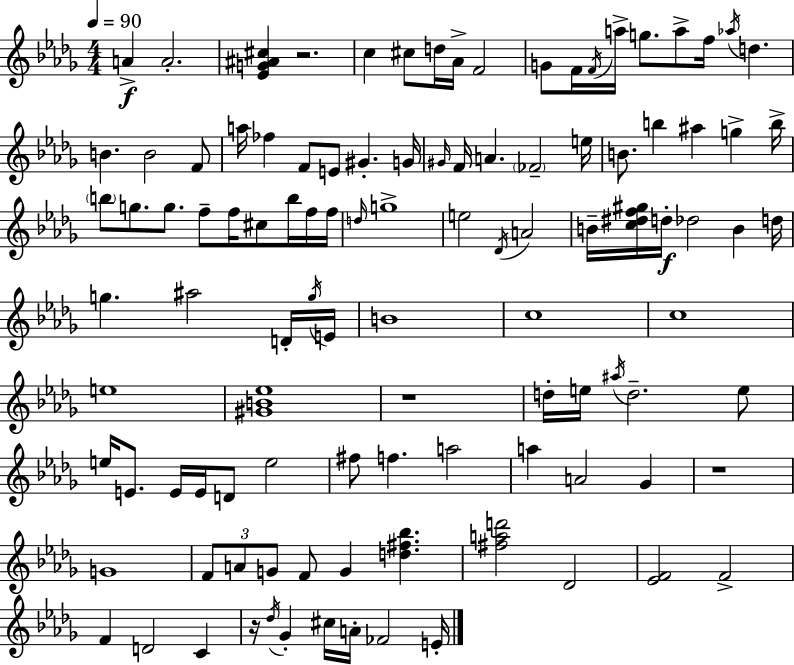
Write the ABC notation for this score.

X:1
T:
M:4/4
L:1/8
Q:1/4=90
K:Bbm
!f!!accent!=A2 .=A6 | [E=G^A^c]2 z6 | c2 ^c =d/2 !accent!A/2 F4 | =G F/2 {/F/2} !accent!=a/2 =g3/2 !accent!=a f/2 {/_a/2} =d3 |
=B3 =B4 F | =a/2 _f2 =F =E .^G3 =G/2 | {^G/2} F/2 =A3 !tenuto!_F4 =e/2 | =B3/2 =b2 ^a2 !accent!=g2 !accent!=b/2 |
=b =g3/2 =g3/2 !tenuto!f f/2 ^c =b/2 f/2 f/2 | {=d/2} !accent!=g8 | =e4 {/D/2} =A4 | !tenuto!=B/2 [c^df^g]/2 !f!.=d/2 _d4 =B2 =d/2 |
=g3 ^a4 .=D/2 {/=g/2} =E/2 | =B8 | c8 | c8 |
=e8 | [^G=Be]8 | z8 | .=d/2 =e/2 {/^a/2} !tenuto!=d6 =e |
=e/2 =E3/2 =E/2 =E/2 =D =e4 | ^f =f3 =a4 | =a2 =A4 G2 | z8 |
=G8 | (3F =A =G F =G2 [=d^fb]3 | [^f=a=d']4 _D4 | [EF]4 !accent!F4 |
F2 =D4 C2 | z/2 {/d/2} .G2 ^c/2 .=A/2 _F4 .=E/2 |]